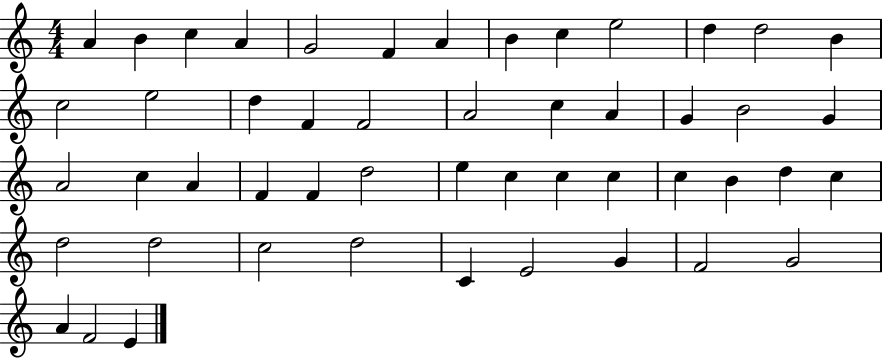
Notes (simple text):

A4/q B4/q C5/q A4/q G4/h F4/q A4/q B4/q C5/q E5/h D5/q D5/h B4/q C5/h E5/h D5/q F4/q F4/h A4/h C5/q A4/q G4/q B4/h G4/q A4/h C5/q A4/q F4/q F4/q D5/h E5/q C5/q C5/q C5/q C5/q B4/q D5/q C5/q D5/h D5/h C5/h D5/h C4/q E4/h G4/q F4/h G4/h A4/q F4/h E4/q